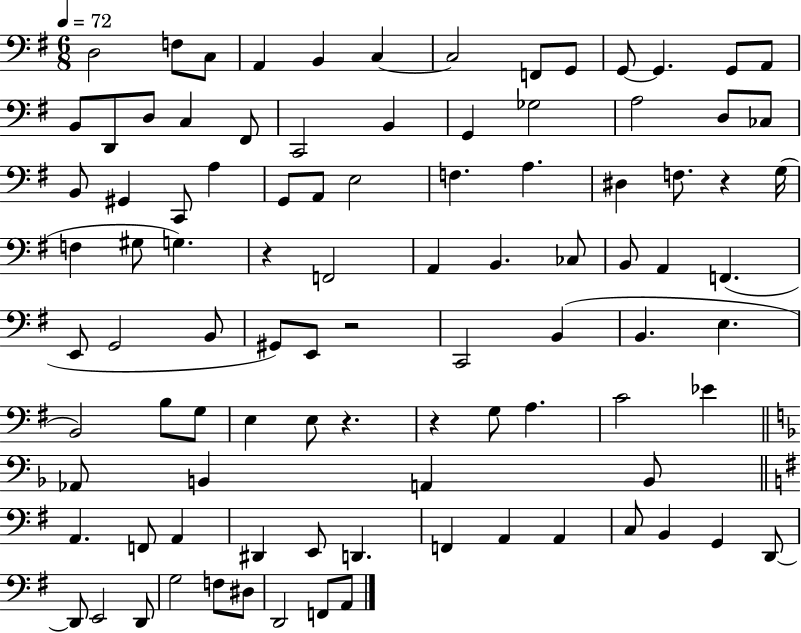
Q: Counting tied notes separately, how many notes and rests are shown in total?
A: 96